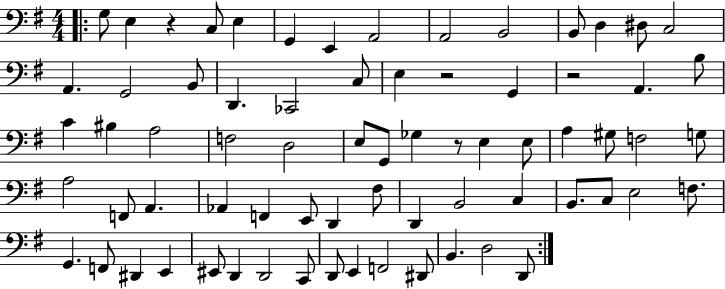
G3/e E3/q R/q C3/e E3/q G2/q E2/q A2/h A2/h B2/h B2/e D3/q D#3/e C3/h A2/q. G2/h B2/e D2/q. Cb2/h C3/e E3/q R/h G2/q R/h A2/q. B3/e C4/q B#3/q A3/h F3/h D3/h E3/e G2/e Gb3/q R/e E3/q E3/e A3/q G#3/e F3/h G3/e A3/h F2/e A2/q. Ab2/q F2/q E2/e D2/q F#3/e D2/q B2/h C3/q B2/e. C3/e E3/h F3/e. G2/q. F2/e D#2/q E2/q E#2/e D2/q D2/h C2/e D2/e E2/q F2/h D#2/e B2/q. D3/h D2/e